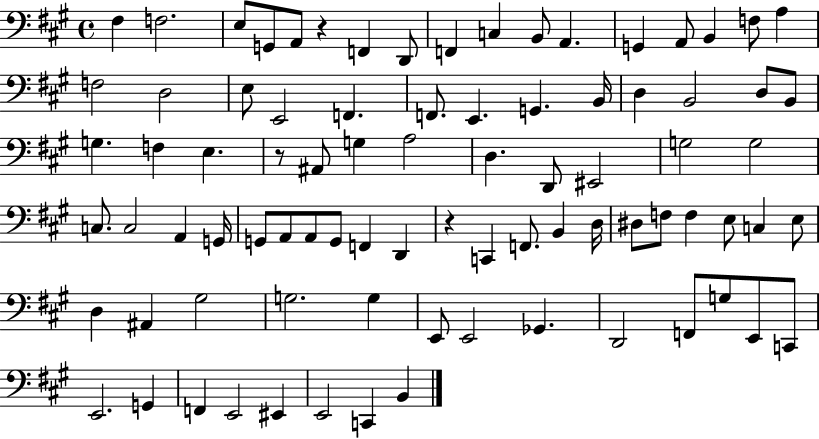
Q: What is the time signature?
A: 4/4